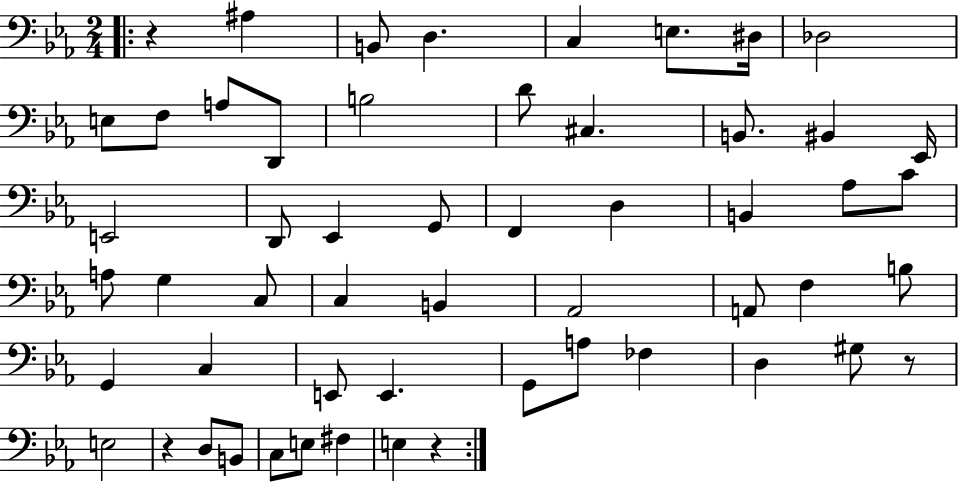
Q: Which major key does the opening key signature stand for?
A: Eb major